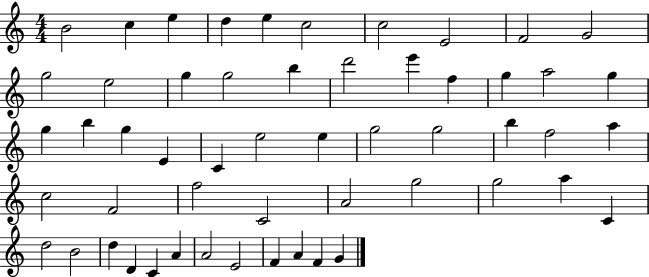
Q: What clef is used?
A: treble